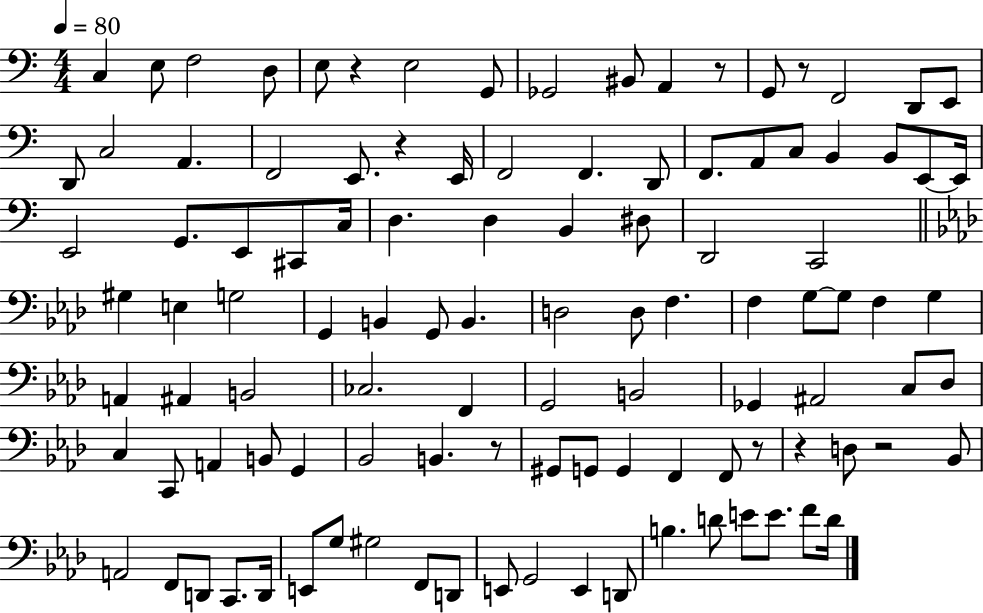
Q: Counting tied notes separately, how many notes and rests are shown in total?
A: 109